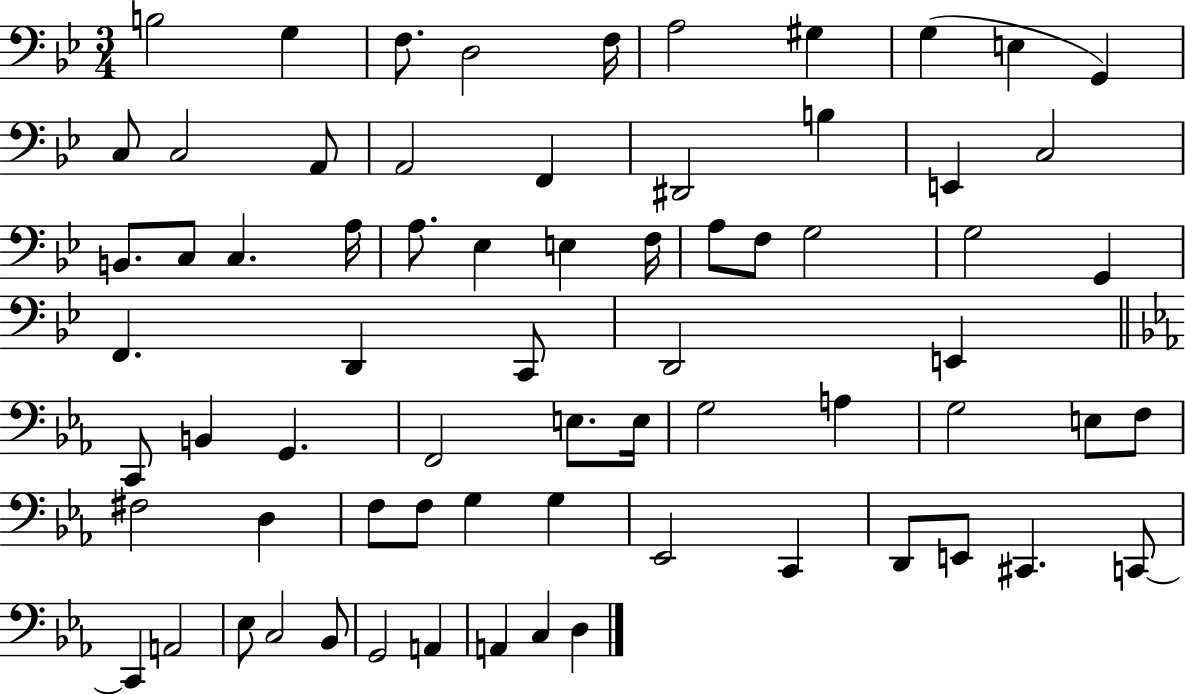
{
  \clef bass
  \numericTimeSignature
  \time 3/4
  \key bes \major
  b2 g4 | f8. d2 f16 | a2 gis4 | g4( e4 g,4) | \break c8 c2 a,8 | a,2 f,4 | dis,2 b4 | e,4 c2 | \break b,8. c8 c4. a16 | a8. ees4 e4 f16 | a8 f8 g2 | g2 g,4 | \break f,4. d,4 c,8 | d,2 e,4 | \bar "||" \break \key c \minor c,8 b,4 g,4. | f,2 e8. e16 | g2 a4 | g2 e8 f8 | \break fis2 d4 | f8 f8 g4 g4 | ees,2 c,4 | d,8 e,8 cis,4. c,8~ | \break c,4 a,2 | ees8 c2 bes,8 | g,2 a,4 | a,4 c4 d4 | \break \bar "|."
}